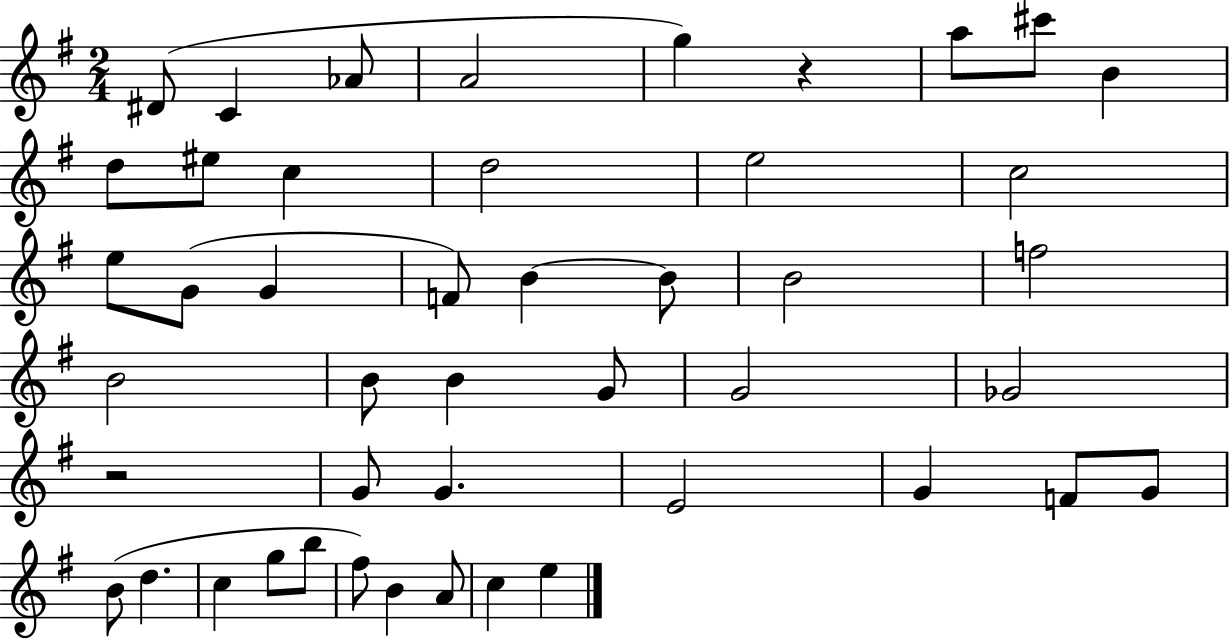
{
  \clef treble
  \numericTimeSignature
  \time 2/4
  \key g \major
  dis'8( c'4 aes'8 | a'2 | g''4) r4 | a''8 cis'''8 b'4 | \break d''8 eis''8 c''4 | d''2 | e''2 | c''2 | \break e''8 g'8( g'4 | f'8) b'4~ b'8 | b'2 | f''2 | \break b'2 | b'8 b'4 g'8 | g'2 | ges'2 | \break r2 | g'8 g'4. | e'2 | g'4 f'8 g'8 | \break b'8( d''4. | c''4 g''8 b''8 | fis''8) b'4 a'8 | c''4 e''4 | \break \bar "|."
}